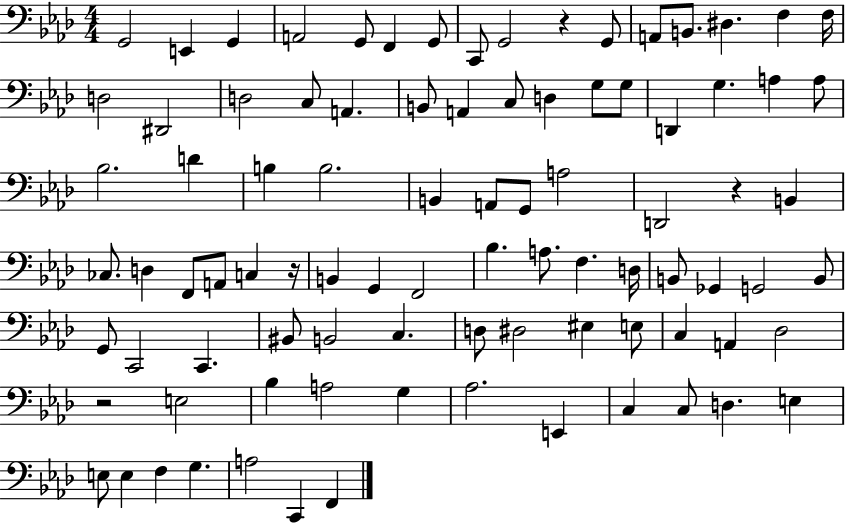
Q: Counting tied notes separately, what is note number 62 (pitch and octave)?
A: C3